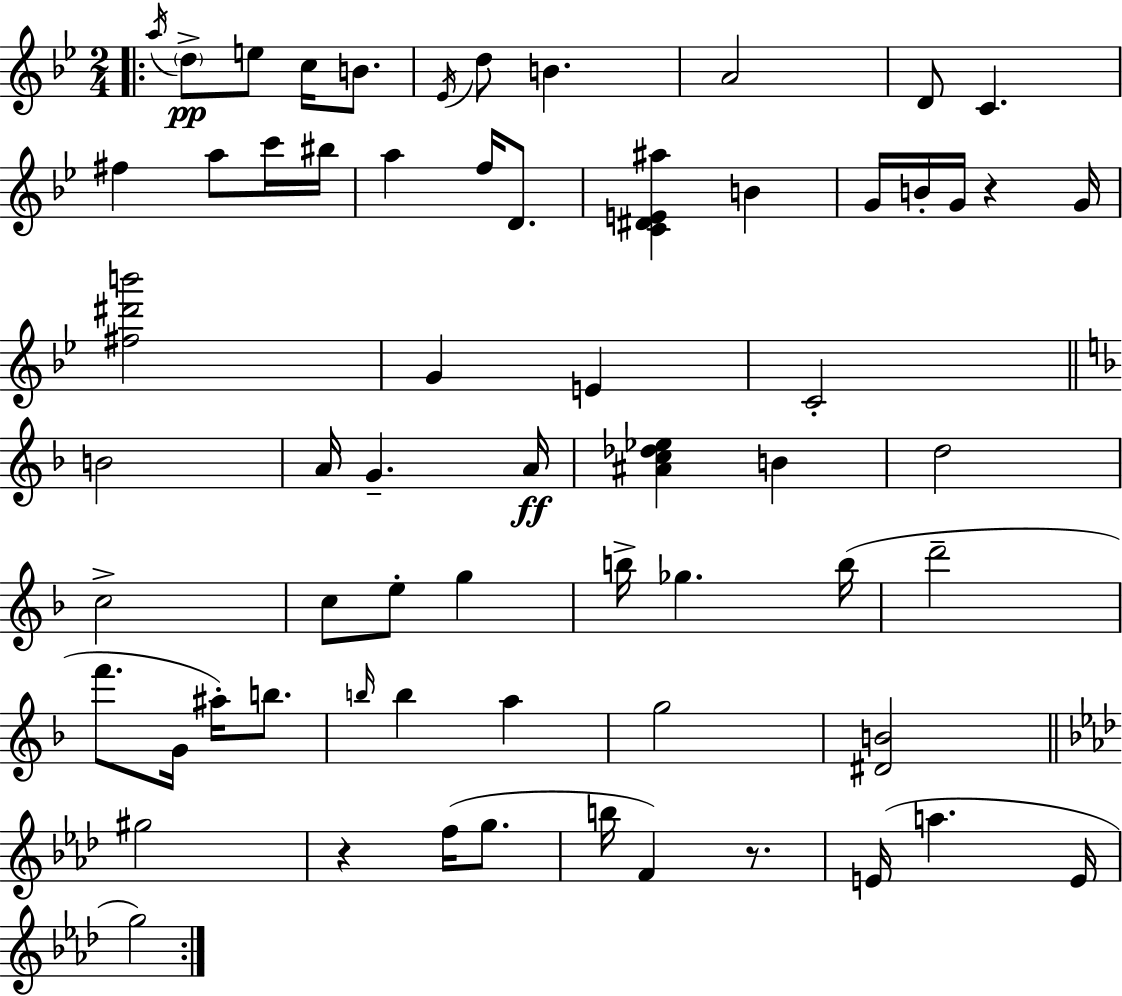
{A5/s} D5/e E5/e C5/s B4/e. {Eb4/s} D5/e B4/q. A4/h D4/e C4/q. F#5/q A5/e C6/s B#5/s A5/q F5/s D4/e. [C4,D#4,E4,A#5]/q B4/q G4/s B4/s G4/s R/q G4/s [F#5,D#6,B6]/h G4/q E4/q C4/h B4/h A4/s G4/q. A4/s [A#4,C5,Db5,Eb5]/q B4/q D5/h C5/h C5/e E5/e G5/q B5/s Gb5/q. B5/s D6/h F6/e. G4/s A#5/s B5/e. {B5/s} B5/q A5/q G5/h [D#4,B4]/h G#5/h R/q F5/s G5/e. B5/s F4/q R/e. E4/s A5/q. E4/s G5/h